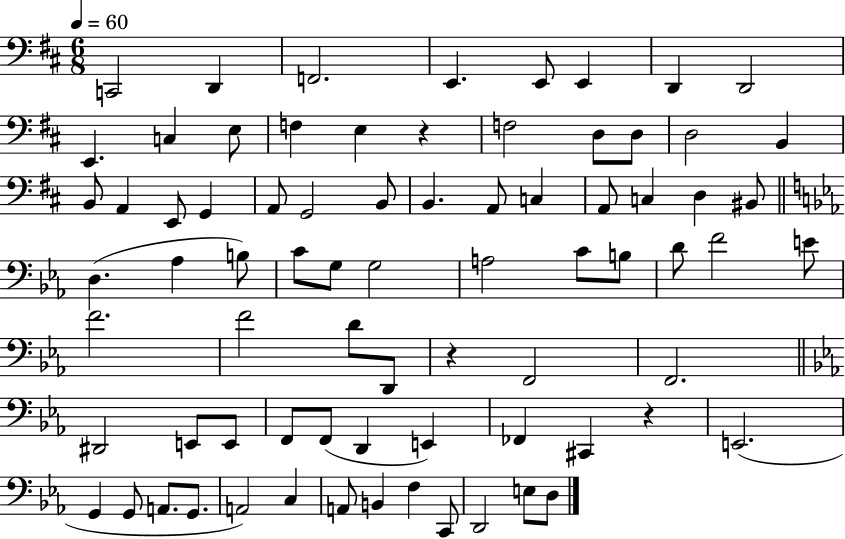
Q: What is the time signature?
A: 6/8